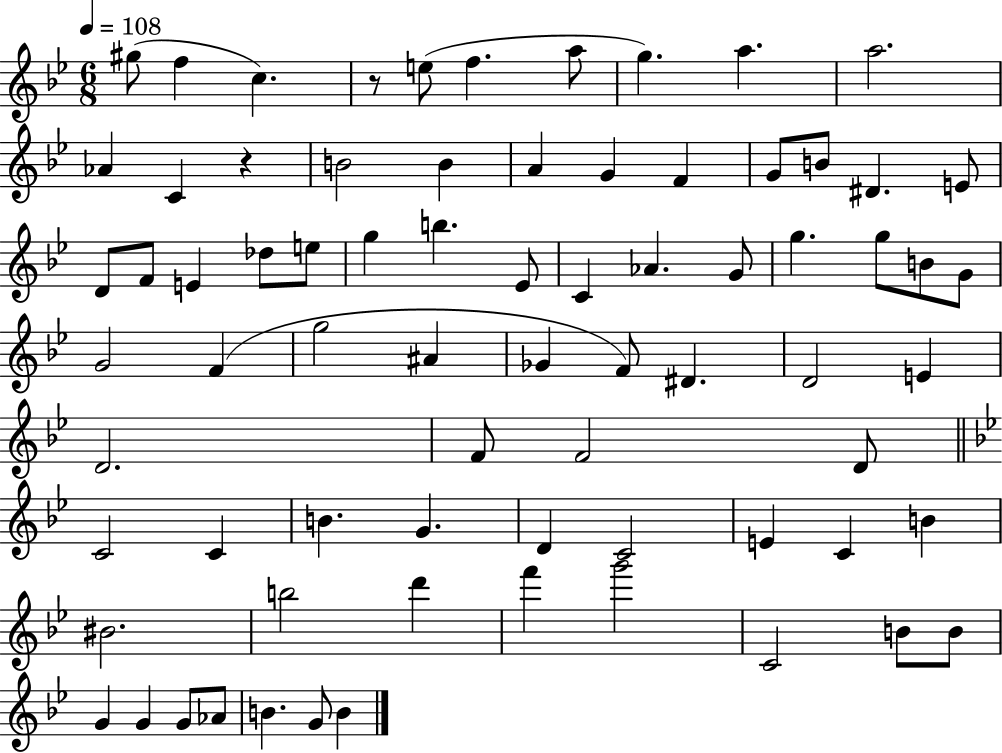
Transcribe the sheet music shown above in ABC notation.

X:1
T:
M:6/8
L:1/8
Q:1/4=108
K:Bb
(^g f2 c3) | z (=e f3 a | g3) a3 | a6 |
_A2 C2 z2 | =B4 =B2 | A2 G2 F2 | G =B ^D3 =E |
D F =E2 _d =e | g2 =b3 E | C2 _A3 G | g3 g =B G |
G4 (F2 | g4 ^A2 | _G2 F) ^D3 | D4 =E2 |
D6 | F F4 D ||
K:Gm
C4 C2 | =B3 G3 | D2 C4 | =E2 C2 =B2 |
^B6 | =b4 d'2 | f'2 g'4 | C4 =B =B |
G2 G2 G _A | =B3 G =B2 |]